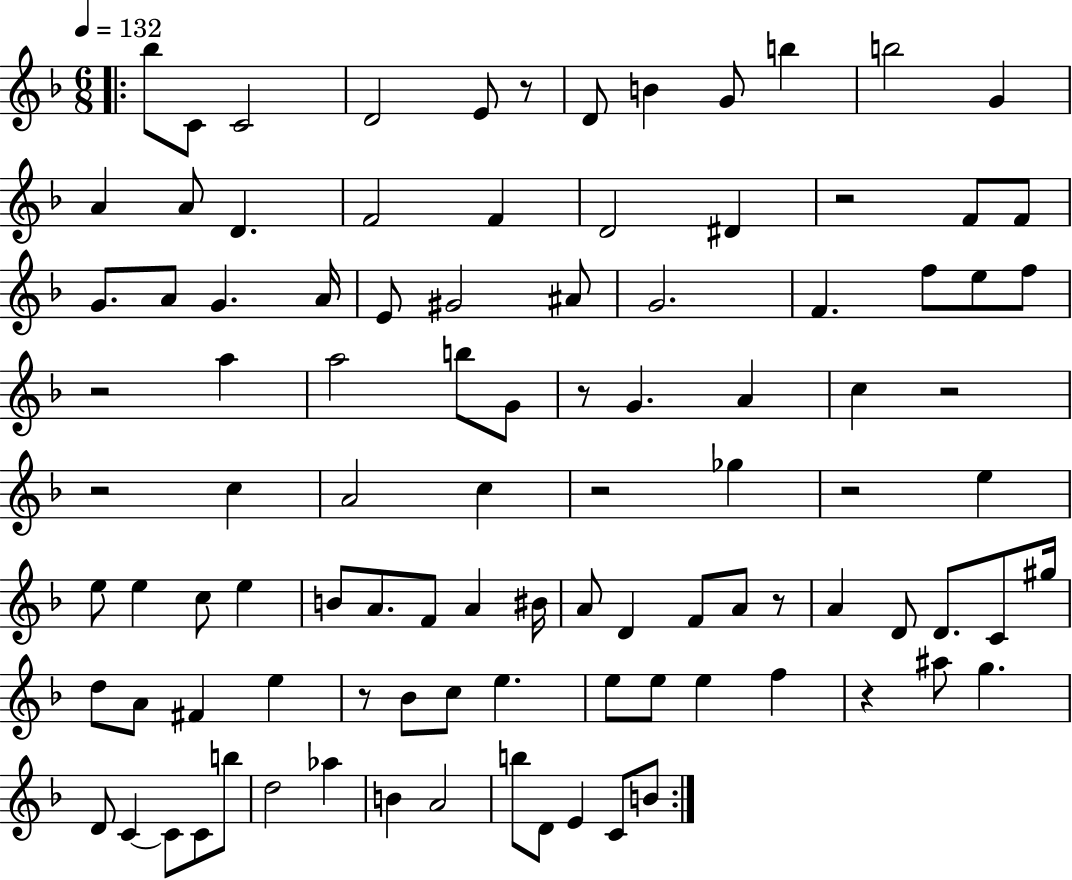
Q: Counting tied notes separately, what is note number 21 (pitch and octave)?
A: G4